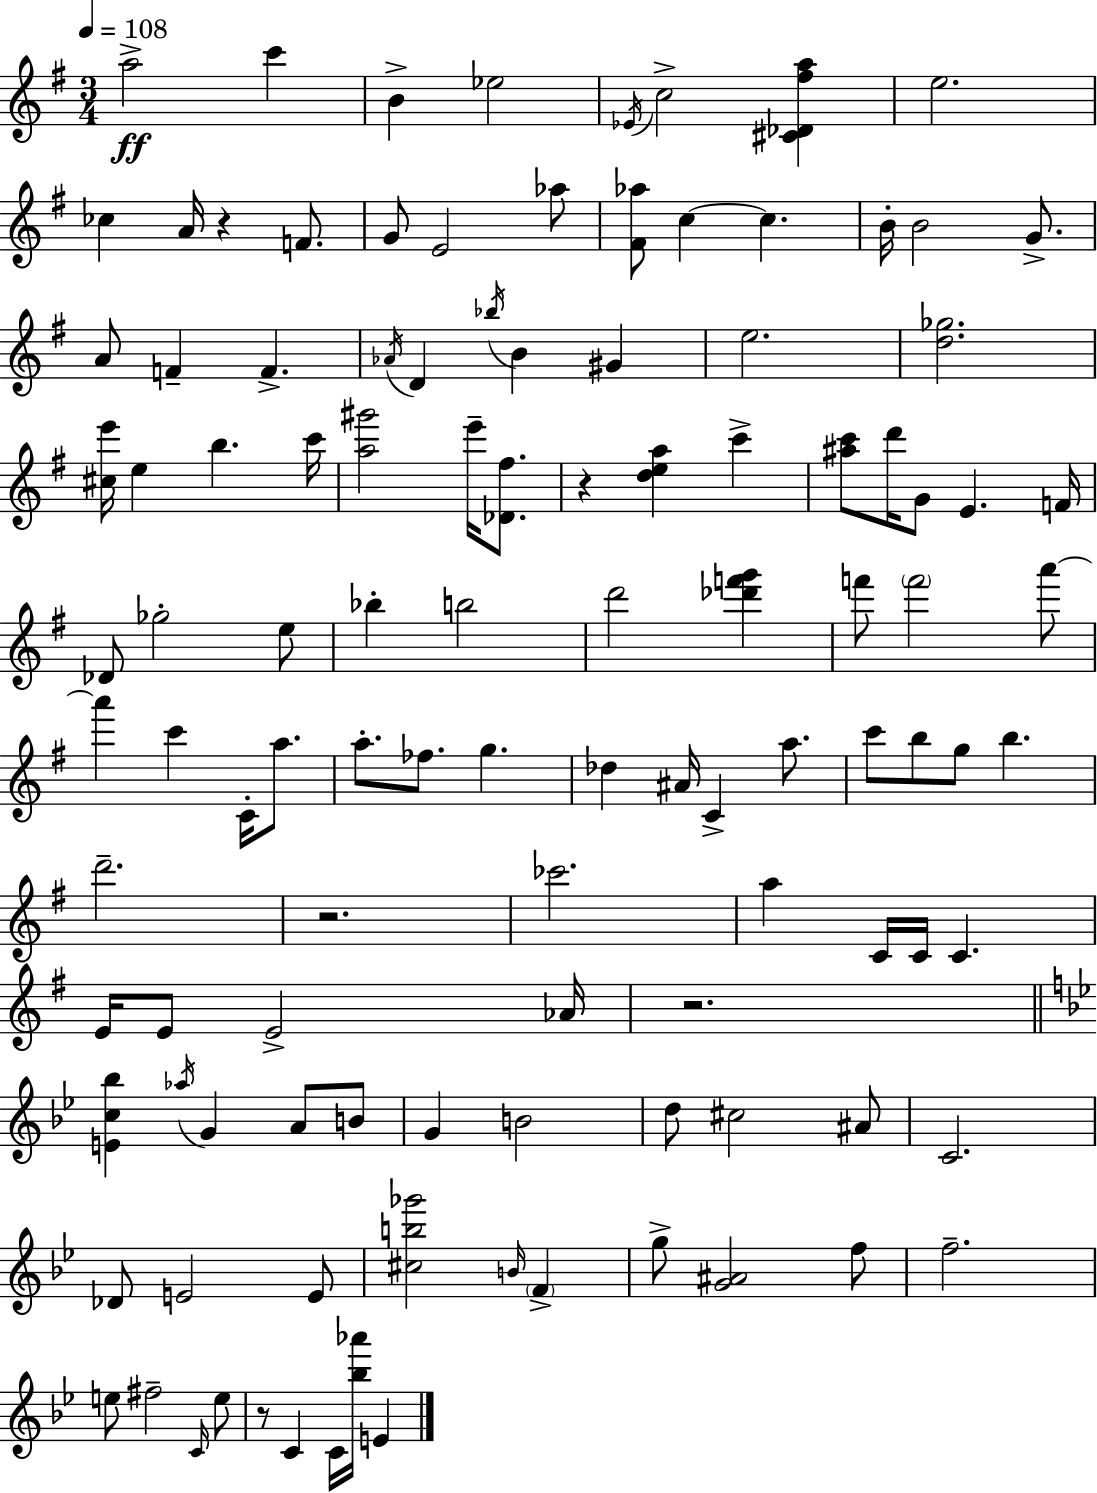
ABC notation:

X:1
T:
M:3/4
L:1/8
Q:1/4=108
K:G
!ff!!accent!a4 c'2 | !accent!B2 _e4 | {/_E/2} !accent!c4 [^C_Dfa]2 | e6 |
_c2 A/2 z2 =F3/2 | G E4 _a | [F_a] c2- c3 | .B/2 B4 !accent!G3/2 |
A !tenuto!=F2 !accent!=F3 | {/_A/2} D2 {/_b/2} =B2 ^G2 | e6 | [d_g]6 |
[^ce']/2 e2 b3 =c'/2 | [a^g']4 !tenuto!e'/2 [_Df]3/2 | z2 [dea]2 !accent!c'2 | [^ac'] d'/2 G E3 =F/2 |
_D ._g4 e | ._b2 =b4 | d'4 [_d'=f'g']2 | =f' =f'4 a'- |
a'2 c'2 .C/2 a3/2 | .a3/2 _f3/2 g3 | _d2 ^A/2 !accent!C2 =a3/2 | c' b g b3 |
!tenuto!d'6 | z6 | _c'6 | a2 C/2 C/2 C3 |
E/2 E !accent!E4 _A/2 | z6 ||
K:Bb
[=Ecb]2 {/_a/2} G2 =A =B | G2 =B4 | d ^c4 ^A | C6 |
_D =E4 =E | [^c=b_g']4 {=B/2} !accent!F2 | !accent!g [G^A]4 f | !tenuto!f6 |
=e !tenuto!^f4 {C/2} =e | z C2 C/2 [b_a']/2 =E2 |]